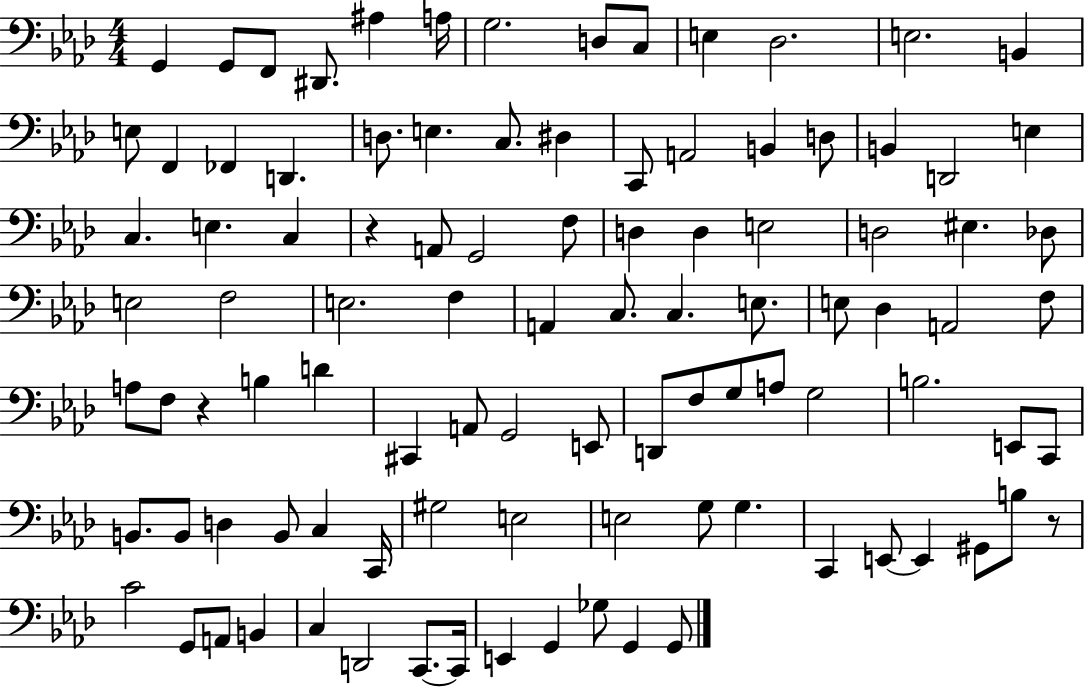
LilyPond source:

{
  \clef bass
  \numericTimeSignature
  \time 4/4
  \key aes \major
  g,4 g,8 f,8 dis,8. ais4 a16 | g2. d8 c8 | e4 des2. | e2. b,4 | \break e8 f,4 fes,4 d,4. | d8. e4. c8. dis4 | c,8 a,2 b,4 d8 | b,4 d,2 e4 | \break c4. e4. c4 | r4 a,8 g,2 f8 | d4 d4 e2 | d2 eis4. des8 | \break e2 f2 | e2. f4 | a,4 c8. c4. e8. | e8 des4 a,2 f8 | \break a8 f8 r4 b4 d'4 | cis,4 a,8 g,2 e,8 | d,8 f8 g8 a8 g2 | b2. e,8 c,8 | \break b,8. b,8 d4 b,8 c4 c,16 | gis2 e2 | e2 g8 g4. | c,4 e,8~ e,4 gis,8 b8 r8 | \break c'2 g,8 a,8 b,4 | c4 d,2 c,8.~ c,16 | e,4 g,4 ges8 g,4 g,8 | \bar "|."
}